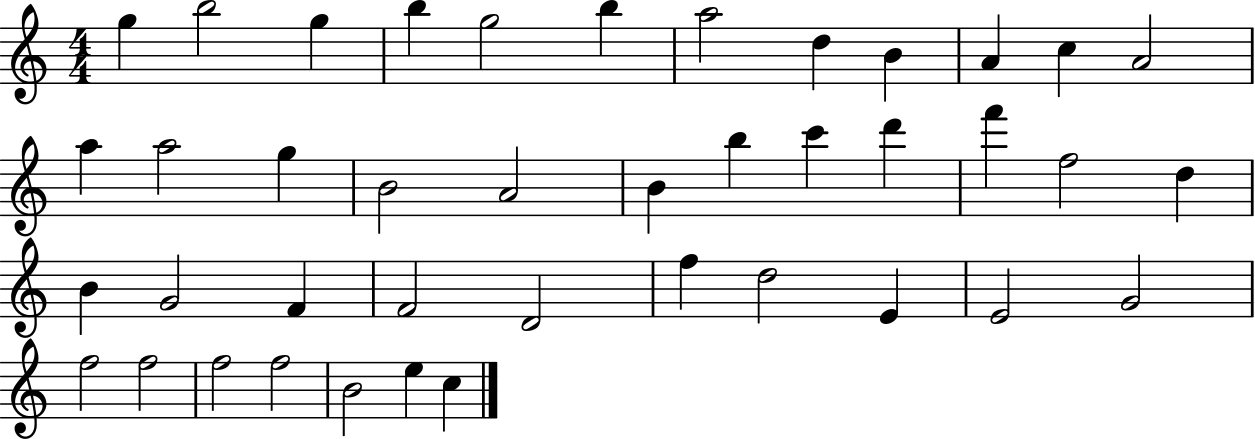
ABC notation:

X:1
T:
M:4/4
L:1/8
K:C
g2 b4 g2 | b2 g4 b2 | a4 d2 B2 | A2 c2 A4 |
a2 a4 g2 | B4 A4 | B2 b2 c'2 d'2 | f'2 f4 d2 |
B2 G4 F2 | F4 D4 | f2 d4 E2 | E4 G4 |
f4 f4 | f4 f4 | B4 e2 c2 |]